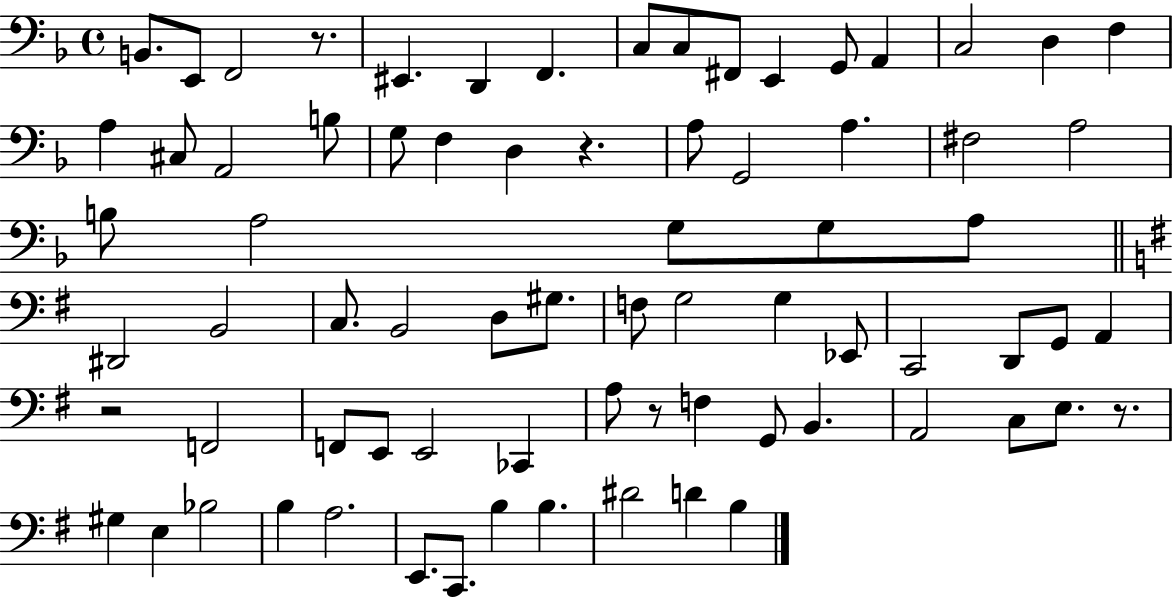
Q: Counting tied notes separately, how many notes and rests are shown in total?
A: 75